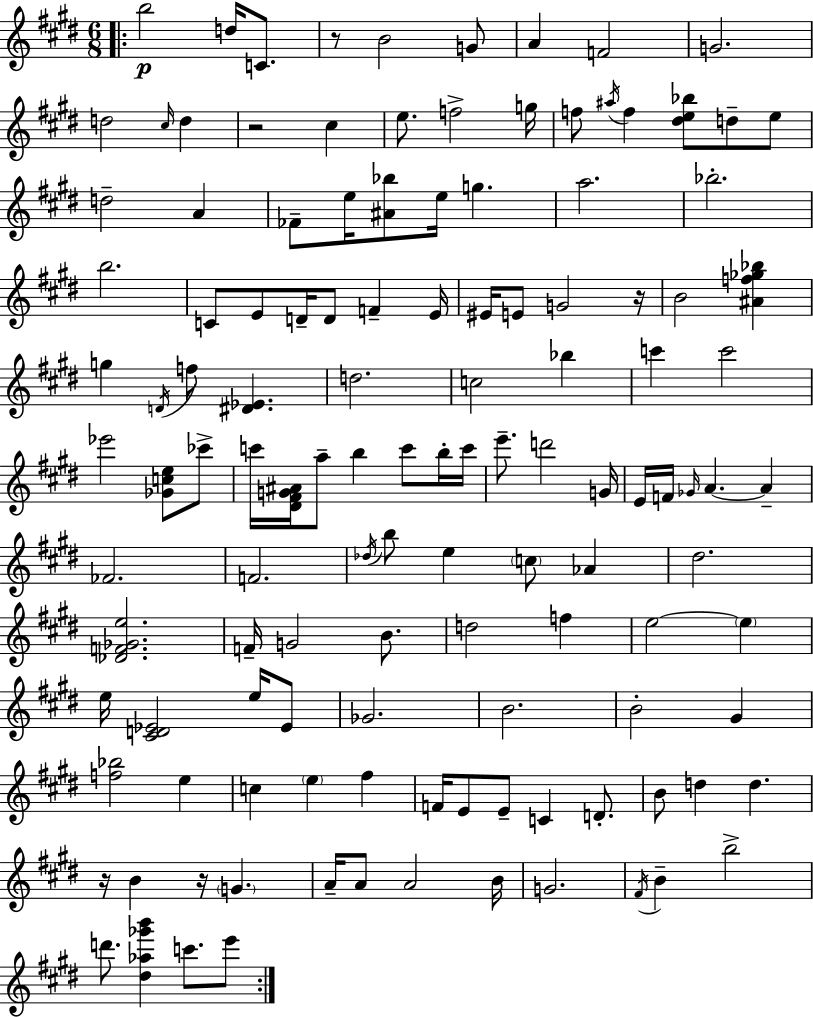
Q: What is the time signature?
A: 6/8